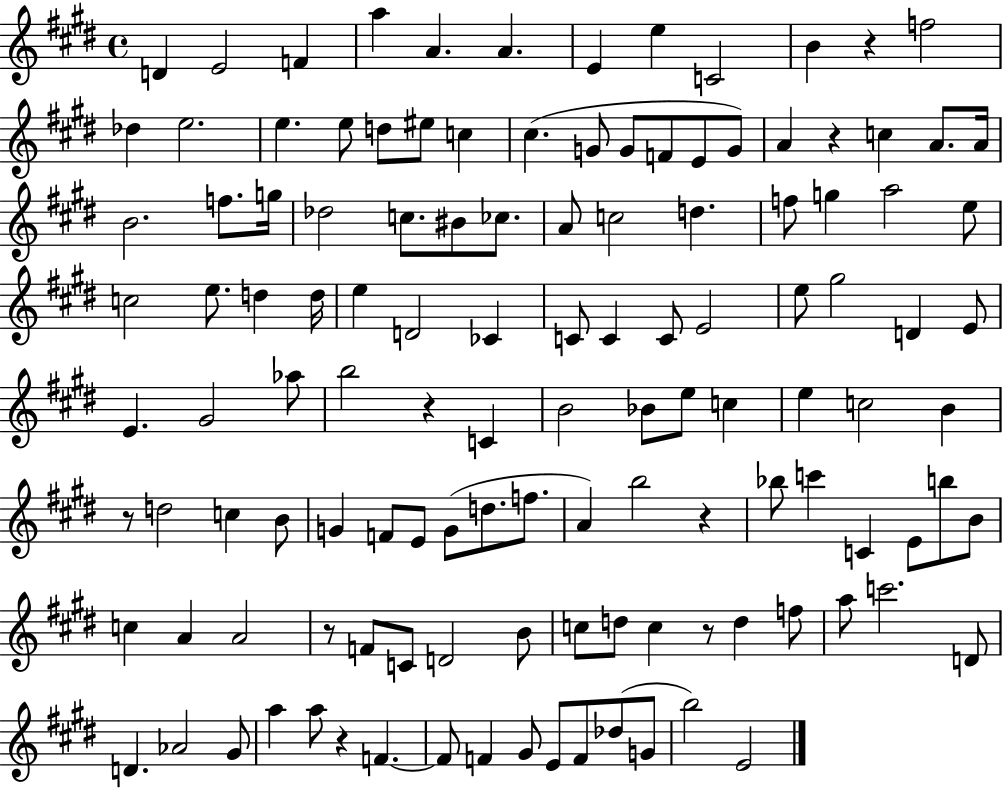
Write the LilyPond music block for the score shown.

{
  \clef treble
  \time 4/4
  \defaultTimeSignature
  \key e \major
  d'4 e'2 f'4 | a''4 a'4. a'4. | e'4 e''4 c'2 | b'4 r4 f''2 | \break des''4 e''2. | e''4. e''8 d''8 eis''8 c''4 | cis''4.( g'8 g'8 f'8 e'8 g'8) | a'4 r4 c''4 a'8. a'16 | \break b'2. f''8. g''16 | des''2 c''8. bis'8 ces''8. | a'8 c''2 d''4. | f''8 g''4 a''2 e''8 | \break c''2 e''8. d''4 d''16 | e''4 d'2 ces'4 | c'8 c'4 c'8 e'2 | e''8 gis''2 d'4 e'8 | \break e'4. gis'2 aes''8 | b''2 r4 c'4 | b'2 bes'8 e''8 c''4 | e''4 c''2 b'4 | \break r8 d''2 c''4 b'8 | g'4 f'8 e'8 g'8( d''8. f''8. | a'4) b''2 r4 | bes''8 c'''4 c'4 e'8 b''8 b'8 | \break c''4 a'4 a'2 | r8 f'8 c'8 d'2 b'8 | c''8 d''8 c''4 r8 d''4 f''8 | a''8 c'''2. d'8 | \break d'4. aes'2 gis'8 | a''4 a''8 r4 f'4.~ | f'8 f'4 gis'8 e'8 f'8 des''8( g'8 | b''2) e'2 | \break \bar "|."
}